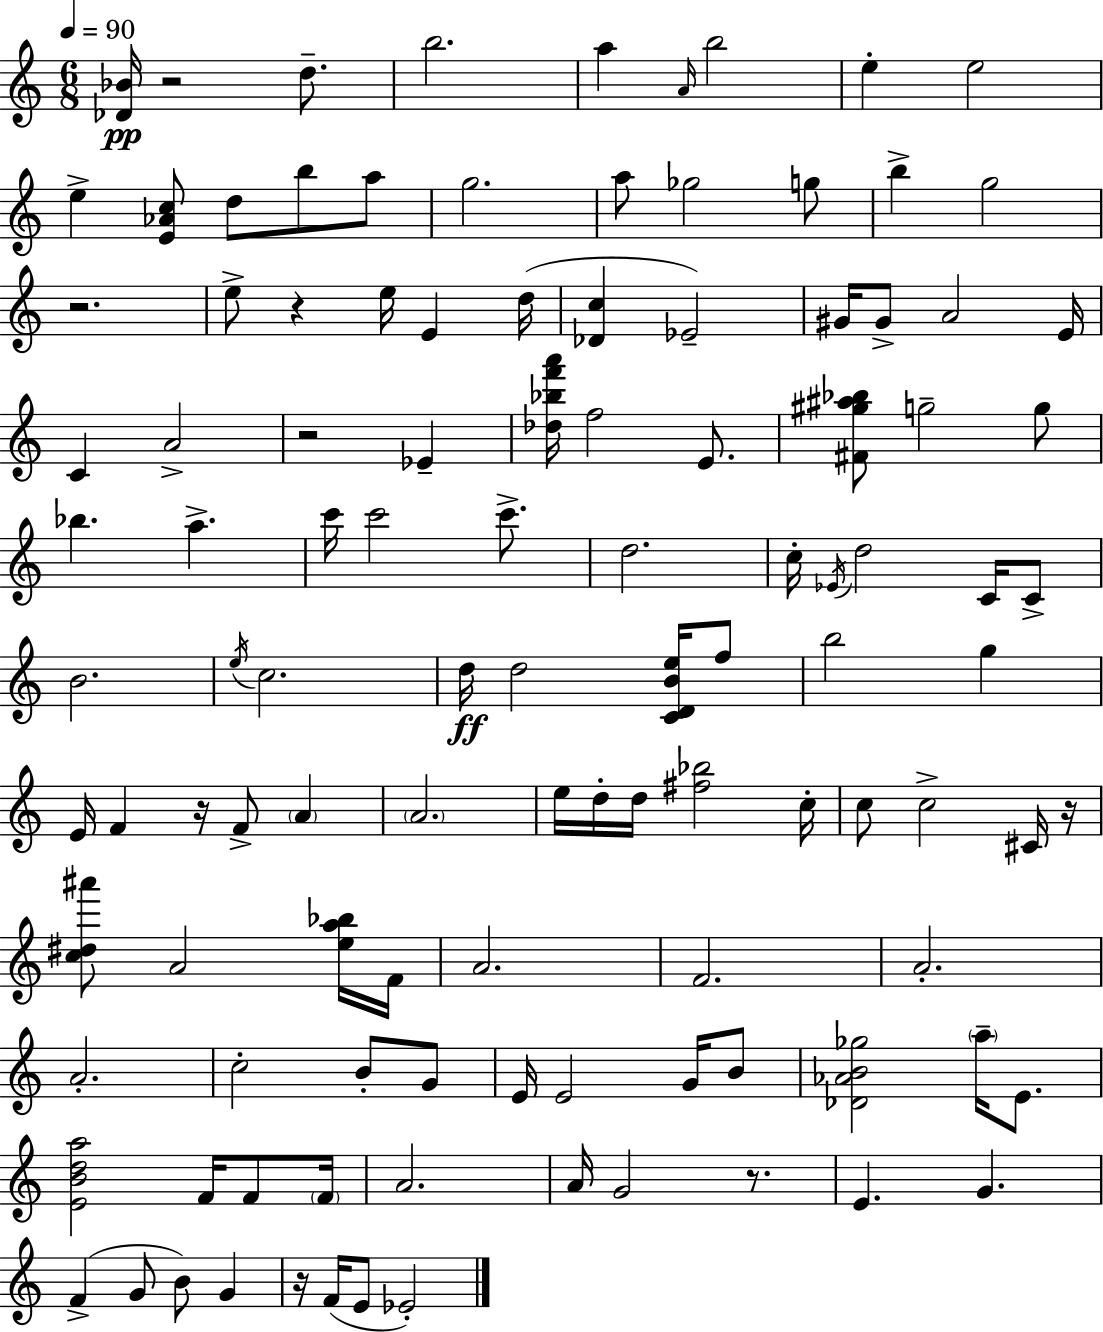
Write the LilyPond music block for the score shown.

{
  \clef treble
  \numericTimeSignature
  \time 6/8
  \key a \minor
  \tempo 4 = 90
  <des' bes'>16\pp r2 d''8.-- | b''2. | a''4 \grace { a'16 } b''2 | e''4-. e''2 | \break e''4-> <e' aes' c''>8 d''8 b''8 a''8 | g''2. | a''8 ges''2 g''8 | b''4-> g''2 | \break r2. | e''8-> r4 e''16 e'4 d''16( | <des' c''>4 ees'2--) | gis'16 gis'8-> a'2 e'16 | \break c'4 a'2-> | r2 ees'4-- | <des'' bes'' f''' a'''>16 f''2 e'8. | <fis' gis'' ais'' bes''>8 g''2-- g''8 | \break bes''4. a''4.-> | c'''16 c'''2 c'''8.-> | d''2. | c''16-. \acciaccatura { ees'16 } d''2 c'16 c'8-> | \break b'2. | \acciaccatura { e''16 } c''2. | d''16\ff d''2 <c' d' b' e''>16 f''8 | b''2 g''4 | \break e'16 f'4 r16 f'8-> \parenthesize a'4 | \parenthesize a'2. | e''16 d''16-. d''16 <fis'' bes''>2 c''16-. | c''8 c''2-> cis'16 r16 | \break <c'' dis'' ais'''>8 a'2 <e'' a'' bes''>16 f'16 | a'2. | f'2. | a'2.-. | \break a'2.-. | c''2-. b'8-. g'8 | e'16 e'2 g'16 b'8 | <des' aes' b' ges''>2 \parenthesize a''16-- e'8. | \break <e' b' d'' a''>2 f'16 f'8 \parenthesize f'16 | a'2. | a'16 g'2 r8. | e'4. g'4. | \break f'4->( g'8 b'8) g'4 | r16 f'16( e'8 ees'2-.) | \bar "|."
}